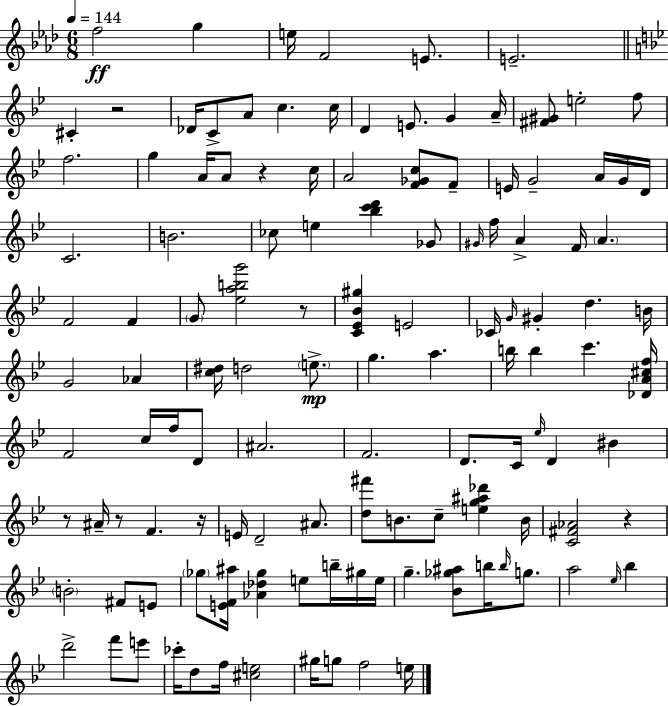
X:1
T:
M:6/8
L:1/8
Q:1/4=144
K:Fm
!ff!f4 g2 | =e/2 F4 =E3/2 | !tenuto!=E6 ||
K:Gm
.^C2 z4 | _D/2 !accent!C A c3 c/2 | D2 =E3/2 G2 !tenuto!A/2 | [^F^G] .=e4 =f |
f6 | g2 A/2 A z2 c/2 | A4 [F_Gc] !tenuto!F | =E/2 !tenuto!G4 A/2 G/2 D/2 |
C6 | =B6 | _c =e2 [b=c'd']2 _G | {^G/2} f/2 !accent!A2 F/2 A3 |
F4 F2 | G [ea=bg']4 z | [CEB^g]2 =E4 | _C/2 {G/2} .^G2 d3 =B/2 |
G4 _A2 | [c^d]/2 =d4 !mp!!accent!=e3/2 | g3 a3 | =b/2 =b2 c'3 [_DA^cf]/2 |
F4 c/2 f/2 D | ^A6 | F6 | D3/2 C/2 {e/2} D2 ^B2 |
z !tenuto!^A/2 z F3 z/2 | =E/2 !tenuto!D4 ^A3/2 | [d^f'] =B3/2 !tenuto!c [=eg^a_d']2 =B/2 | [C^F_A]4 z2 |
.=B4 ^F =E | _g [=EF^a]/2 [_A_d_g]2 =e !tenuto!=b/2 ^g/2 =e/2 | !tenuto!g3 [B_g^a] =b/2 {=b/2} =g3/2 | a4 {e/2} b2 |
!accent!d'4 f' =e' | ._c'/2 d f/2 [^c=e]4 | ^g/2 =g f4 =e/2 |]